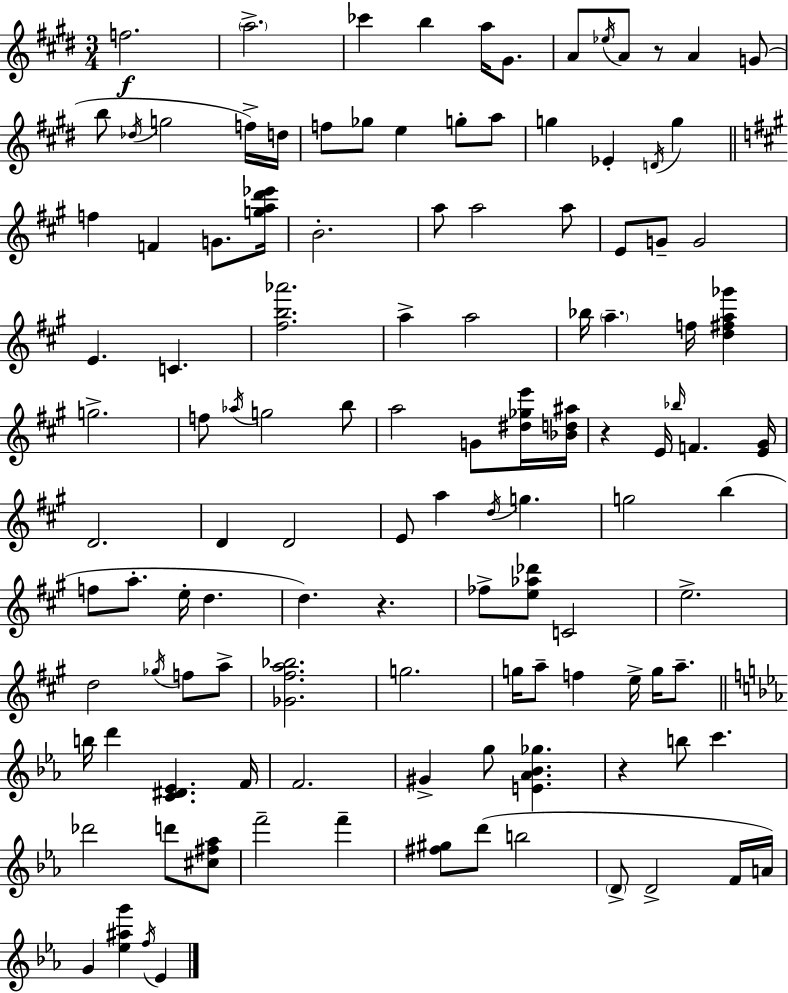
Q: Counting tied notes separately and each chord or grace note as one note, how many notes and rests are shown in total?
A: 118